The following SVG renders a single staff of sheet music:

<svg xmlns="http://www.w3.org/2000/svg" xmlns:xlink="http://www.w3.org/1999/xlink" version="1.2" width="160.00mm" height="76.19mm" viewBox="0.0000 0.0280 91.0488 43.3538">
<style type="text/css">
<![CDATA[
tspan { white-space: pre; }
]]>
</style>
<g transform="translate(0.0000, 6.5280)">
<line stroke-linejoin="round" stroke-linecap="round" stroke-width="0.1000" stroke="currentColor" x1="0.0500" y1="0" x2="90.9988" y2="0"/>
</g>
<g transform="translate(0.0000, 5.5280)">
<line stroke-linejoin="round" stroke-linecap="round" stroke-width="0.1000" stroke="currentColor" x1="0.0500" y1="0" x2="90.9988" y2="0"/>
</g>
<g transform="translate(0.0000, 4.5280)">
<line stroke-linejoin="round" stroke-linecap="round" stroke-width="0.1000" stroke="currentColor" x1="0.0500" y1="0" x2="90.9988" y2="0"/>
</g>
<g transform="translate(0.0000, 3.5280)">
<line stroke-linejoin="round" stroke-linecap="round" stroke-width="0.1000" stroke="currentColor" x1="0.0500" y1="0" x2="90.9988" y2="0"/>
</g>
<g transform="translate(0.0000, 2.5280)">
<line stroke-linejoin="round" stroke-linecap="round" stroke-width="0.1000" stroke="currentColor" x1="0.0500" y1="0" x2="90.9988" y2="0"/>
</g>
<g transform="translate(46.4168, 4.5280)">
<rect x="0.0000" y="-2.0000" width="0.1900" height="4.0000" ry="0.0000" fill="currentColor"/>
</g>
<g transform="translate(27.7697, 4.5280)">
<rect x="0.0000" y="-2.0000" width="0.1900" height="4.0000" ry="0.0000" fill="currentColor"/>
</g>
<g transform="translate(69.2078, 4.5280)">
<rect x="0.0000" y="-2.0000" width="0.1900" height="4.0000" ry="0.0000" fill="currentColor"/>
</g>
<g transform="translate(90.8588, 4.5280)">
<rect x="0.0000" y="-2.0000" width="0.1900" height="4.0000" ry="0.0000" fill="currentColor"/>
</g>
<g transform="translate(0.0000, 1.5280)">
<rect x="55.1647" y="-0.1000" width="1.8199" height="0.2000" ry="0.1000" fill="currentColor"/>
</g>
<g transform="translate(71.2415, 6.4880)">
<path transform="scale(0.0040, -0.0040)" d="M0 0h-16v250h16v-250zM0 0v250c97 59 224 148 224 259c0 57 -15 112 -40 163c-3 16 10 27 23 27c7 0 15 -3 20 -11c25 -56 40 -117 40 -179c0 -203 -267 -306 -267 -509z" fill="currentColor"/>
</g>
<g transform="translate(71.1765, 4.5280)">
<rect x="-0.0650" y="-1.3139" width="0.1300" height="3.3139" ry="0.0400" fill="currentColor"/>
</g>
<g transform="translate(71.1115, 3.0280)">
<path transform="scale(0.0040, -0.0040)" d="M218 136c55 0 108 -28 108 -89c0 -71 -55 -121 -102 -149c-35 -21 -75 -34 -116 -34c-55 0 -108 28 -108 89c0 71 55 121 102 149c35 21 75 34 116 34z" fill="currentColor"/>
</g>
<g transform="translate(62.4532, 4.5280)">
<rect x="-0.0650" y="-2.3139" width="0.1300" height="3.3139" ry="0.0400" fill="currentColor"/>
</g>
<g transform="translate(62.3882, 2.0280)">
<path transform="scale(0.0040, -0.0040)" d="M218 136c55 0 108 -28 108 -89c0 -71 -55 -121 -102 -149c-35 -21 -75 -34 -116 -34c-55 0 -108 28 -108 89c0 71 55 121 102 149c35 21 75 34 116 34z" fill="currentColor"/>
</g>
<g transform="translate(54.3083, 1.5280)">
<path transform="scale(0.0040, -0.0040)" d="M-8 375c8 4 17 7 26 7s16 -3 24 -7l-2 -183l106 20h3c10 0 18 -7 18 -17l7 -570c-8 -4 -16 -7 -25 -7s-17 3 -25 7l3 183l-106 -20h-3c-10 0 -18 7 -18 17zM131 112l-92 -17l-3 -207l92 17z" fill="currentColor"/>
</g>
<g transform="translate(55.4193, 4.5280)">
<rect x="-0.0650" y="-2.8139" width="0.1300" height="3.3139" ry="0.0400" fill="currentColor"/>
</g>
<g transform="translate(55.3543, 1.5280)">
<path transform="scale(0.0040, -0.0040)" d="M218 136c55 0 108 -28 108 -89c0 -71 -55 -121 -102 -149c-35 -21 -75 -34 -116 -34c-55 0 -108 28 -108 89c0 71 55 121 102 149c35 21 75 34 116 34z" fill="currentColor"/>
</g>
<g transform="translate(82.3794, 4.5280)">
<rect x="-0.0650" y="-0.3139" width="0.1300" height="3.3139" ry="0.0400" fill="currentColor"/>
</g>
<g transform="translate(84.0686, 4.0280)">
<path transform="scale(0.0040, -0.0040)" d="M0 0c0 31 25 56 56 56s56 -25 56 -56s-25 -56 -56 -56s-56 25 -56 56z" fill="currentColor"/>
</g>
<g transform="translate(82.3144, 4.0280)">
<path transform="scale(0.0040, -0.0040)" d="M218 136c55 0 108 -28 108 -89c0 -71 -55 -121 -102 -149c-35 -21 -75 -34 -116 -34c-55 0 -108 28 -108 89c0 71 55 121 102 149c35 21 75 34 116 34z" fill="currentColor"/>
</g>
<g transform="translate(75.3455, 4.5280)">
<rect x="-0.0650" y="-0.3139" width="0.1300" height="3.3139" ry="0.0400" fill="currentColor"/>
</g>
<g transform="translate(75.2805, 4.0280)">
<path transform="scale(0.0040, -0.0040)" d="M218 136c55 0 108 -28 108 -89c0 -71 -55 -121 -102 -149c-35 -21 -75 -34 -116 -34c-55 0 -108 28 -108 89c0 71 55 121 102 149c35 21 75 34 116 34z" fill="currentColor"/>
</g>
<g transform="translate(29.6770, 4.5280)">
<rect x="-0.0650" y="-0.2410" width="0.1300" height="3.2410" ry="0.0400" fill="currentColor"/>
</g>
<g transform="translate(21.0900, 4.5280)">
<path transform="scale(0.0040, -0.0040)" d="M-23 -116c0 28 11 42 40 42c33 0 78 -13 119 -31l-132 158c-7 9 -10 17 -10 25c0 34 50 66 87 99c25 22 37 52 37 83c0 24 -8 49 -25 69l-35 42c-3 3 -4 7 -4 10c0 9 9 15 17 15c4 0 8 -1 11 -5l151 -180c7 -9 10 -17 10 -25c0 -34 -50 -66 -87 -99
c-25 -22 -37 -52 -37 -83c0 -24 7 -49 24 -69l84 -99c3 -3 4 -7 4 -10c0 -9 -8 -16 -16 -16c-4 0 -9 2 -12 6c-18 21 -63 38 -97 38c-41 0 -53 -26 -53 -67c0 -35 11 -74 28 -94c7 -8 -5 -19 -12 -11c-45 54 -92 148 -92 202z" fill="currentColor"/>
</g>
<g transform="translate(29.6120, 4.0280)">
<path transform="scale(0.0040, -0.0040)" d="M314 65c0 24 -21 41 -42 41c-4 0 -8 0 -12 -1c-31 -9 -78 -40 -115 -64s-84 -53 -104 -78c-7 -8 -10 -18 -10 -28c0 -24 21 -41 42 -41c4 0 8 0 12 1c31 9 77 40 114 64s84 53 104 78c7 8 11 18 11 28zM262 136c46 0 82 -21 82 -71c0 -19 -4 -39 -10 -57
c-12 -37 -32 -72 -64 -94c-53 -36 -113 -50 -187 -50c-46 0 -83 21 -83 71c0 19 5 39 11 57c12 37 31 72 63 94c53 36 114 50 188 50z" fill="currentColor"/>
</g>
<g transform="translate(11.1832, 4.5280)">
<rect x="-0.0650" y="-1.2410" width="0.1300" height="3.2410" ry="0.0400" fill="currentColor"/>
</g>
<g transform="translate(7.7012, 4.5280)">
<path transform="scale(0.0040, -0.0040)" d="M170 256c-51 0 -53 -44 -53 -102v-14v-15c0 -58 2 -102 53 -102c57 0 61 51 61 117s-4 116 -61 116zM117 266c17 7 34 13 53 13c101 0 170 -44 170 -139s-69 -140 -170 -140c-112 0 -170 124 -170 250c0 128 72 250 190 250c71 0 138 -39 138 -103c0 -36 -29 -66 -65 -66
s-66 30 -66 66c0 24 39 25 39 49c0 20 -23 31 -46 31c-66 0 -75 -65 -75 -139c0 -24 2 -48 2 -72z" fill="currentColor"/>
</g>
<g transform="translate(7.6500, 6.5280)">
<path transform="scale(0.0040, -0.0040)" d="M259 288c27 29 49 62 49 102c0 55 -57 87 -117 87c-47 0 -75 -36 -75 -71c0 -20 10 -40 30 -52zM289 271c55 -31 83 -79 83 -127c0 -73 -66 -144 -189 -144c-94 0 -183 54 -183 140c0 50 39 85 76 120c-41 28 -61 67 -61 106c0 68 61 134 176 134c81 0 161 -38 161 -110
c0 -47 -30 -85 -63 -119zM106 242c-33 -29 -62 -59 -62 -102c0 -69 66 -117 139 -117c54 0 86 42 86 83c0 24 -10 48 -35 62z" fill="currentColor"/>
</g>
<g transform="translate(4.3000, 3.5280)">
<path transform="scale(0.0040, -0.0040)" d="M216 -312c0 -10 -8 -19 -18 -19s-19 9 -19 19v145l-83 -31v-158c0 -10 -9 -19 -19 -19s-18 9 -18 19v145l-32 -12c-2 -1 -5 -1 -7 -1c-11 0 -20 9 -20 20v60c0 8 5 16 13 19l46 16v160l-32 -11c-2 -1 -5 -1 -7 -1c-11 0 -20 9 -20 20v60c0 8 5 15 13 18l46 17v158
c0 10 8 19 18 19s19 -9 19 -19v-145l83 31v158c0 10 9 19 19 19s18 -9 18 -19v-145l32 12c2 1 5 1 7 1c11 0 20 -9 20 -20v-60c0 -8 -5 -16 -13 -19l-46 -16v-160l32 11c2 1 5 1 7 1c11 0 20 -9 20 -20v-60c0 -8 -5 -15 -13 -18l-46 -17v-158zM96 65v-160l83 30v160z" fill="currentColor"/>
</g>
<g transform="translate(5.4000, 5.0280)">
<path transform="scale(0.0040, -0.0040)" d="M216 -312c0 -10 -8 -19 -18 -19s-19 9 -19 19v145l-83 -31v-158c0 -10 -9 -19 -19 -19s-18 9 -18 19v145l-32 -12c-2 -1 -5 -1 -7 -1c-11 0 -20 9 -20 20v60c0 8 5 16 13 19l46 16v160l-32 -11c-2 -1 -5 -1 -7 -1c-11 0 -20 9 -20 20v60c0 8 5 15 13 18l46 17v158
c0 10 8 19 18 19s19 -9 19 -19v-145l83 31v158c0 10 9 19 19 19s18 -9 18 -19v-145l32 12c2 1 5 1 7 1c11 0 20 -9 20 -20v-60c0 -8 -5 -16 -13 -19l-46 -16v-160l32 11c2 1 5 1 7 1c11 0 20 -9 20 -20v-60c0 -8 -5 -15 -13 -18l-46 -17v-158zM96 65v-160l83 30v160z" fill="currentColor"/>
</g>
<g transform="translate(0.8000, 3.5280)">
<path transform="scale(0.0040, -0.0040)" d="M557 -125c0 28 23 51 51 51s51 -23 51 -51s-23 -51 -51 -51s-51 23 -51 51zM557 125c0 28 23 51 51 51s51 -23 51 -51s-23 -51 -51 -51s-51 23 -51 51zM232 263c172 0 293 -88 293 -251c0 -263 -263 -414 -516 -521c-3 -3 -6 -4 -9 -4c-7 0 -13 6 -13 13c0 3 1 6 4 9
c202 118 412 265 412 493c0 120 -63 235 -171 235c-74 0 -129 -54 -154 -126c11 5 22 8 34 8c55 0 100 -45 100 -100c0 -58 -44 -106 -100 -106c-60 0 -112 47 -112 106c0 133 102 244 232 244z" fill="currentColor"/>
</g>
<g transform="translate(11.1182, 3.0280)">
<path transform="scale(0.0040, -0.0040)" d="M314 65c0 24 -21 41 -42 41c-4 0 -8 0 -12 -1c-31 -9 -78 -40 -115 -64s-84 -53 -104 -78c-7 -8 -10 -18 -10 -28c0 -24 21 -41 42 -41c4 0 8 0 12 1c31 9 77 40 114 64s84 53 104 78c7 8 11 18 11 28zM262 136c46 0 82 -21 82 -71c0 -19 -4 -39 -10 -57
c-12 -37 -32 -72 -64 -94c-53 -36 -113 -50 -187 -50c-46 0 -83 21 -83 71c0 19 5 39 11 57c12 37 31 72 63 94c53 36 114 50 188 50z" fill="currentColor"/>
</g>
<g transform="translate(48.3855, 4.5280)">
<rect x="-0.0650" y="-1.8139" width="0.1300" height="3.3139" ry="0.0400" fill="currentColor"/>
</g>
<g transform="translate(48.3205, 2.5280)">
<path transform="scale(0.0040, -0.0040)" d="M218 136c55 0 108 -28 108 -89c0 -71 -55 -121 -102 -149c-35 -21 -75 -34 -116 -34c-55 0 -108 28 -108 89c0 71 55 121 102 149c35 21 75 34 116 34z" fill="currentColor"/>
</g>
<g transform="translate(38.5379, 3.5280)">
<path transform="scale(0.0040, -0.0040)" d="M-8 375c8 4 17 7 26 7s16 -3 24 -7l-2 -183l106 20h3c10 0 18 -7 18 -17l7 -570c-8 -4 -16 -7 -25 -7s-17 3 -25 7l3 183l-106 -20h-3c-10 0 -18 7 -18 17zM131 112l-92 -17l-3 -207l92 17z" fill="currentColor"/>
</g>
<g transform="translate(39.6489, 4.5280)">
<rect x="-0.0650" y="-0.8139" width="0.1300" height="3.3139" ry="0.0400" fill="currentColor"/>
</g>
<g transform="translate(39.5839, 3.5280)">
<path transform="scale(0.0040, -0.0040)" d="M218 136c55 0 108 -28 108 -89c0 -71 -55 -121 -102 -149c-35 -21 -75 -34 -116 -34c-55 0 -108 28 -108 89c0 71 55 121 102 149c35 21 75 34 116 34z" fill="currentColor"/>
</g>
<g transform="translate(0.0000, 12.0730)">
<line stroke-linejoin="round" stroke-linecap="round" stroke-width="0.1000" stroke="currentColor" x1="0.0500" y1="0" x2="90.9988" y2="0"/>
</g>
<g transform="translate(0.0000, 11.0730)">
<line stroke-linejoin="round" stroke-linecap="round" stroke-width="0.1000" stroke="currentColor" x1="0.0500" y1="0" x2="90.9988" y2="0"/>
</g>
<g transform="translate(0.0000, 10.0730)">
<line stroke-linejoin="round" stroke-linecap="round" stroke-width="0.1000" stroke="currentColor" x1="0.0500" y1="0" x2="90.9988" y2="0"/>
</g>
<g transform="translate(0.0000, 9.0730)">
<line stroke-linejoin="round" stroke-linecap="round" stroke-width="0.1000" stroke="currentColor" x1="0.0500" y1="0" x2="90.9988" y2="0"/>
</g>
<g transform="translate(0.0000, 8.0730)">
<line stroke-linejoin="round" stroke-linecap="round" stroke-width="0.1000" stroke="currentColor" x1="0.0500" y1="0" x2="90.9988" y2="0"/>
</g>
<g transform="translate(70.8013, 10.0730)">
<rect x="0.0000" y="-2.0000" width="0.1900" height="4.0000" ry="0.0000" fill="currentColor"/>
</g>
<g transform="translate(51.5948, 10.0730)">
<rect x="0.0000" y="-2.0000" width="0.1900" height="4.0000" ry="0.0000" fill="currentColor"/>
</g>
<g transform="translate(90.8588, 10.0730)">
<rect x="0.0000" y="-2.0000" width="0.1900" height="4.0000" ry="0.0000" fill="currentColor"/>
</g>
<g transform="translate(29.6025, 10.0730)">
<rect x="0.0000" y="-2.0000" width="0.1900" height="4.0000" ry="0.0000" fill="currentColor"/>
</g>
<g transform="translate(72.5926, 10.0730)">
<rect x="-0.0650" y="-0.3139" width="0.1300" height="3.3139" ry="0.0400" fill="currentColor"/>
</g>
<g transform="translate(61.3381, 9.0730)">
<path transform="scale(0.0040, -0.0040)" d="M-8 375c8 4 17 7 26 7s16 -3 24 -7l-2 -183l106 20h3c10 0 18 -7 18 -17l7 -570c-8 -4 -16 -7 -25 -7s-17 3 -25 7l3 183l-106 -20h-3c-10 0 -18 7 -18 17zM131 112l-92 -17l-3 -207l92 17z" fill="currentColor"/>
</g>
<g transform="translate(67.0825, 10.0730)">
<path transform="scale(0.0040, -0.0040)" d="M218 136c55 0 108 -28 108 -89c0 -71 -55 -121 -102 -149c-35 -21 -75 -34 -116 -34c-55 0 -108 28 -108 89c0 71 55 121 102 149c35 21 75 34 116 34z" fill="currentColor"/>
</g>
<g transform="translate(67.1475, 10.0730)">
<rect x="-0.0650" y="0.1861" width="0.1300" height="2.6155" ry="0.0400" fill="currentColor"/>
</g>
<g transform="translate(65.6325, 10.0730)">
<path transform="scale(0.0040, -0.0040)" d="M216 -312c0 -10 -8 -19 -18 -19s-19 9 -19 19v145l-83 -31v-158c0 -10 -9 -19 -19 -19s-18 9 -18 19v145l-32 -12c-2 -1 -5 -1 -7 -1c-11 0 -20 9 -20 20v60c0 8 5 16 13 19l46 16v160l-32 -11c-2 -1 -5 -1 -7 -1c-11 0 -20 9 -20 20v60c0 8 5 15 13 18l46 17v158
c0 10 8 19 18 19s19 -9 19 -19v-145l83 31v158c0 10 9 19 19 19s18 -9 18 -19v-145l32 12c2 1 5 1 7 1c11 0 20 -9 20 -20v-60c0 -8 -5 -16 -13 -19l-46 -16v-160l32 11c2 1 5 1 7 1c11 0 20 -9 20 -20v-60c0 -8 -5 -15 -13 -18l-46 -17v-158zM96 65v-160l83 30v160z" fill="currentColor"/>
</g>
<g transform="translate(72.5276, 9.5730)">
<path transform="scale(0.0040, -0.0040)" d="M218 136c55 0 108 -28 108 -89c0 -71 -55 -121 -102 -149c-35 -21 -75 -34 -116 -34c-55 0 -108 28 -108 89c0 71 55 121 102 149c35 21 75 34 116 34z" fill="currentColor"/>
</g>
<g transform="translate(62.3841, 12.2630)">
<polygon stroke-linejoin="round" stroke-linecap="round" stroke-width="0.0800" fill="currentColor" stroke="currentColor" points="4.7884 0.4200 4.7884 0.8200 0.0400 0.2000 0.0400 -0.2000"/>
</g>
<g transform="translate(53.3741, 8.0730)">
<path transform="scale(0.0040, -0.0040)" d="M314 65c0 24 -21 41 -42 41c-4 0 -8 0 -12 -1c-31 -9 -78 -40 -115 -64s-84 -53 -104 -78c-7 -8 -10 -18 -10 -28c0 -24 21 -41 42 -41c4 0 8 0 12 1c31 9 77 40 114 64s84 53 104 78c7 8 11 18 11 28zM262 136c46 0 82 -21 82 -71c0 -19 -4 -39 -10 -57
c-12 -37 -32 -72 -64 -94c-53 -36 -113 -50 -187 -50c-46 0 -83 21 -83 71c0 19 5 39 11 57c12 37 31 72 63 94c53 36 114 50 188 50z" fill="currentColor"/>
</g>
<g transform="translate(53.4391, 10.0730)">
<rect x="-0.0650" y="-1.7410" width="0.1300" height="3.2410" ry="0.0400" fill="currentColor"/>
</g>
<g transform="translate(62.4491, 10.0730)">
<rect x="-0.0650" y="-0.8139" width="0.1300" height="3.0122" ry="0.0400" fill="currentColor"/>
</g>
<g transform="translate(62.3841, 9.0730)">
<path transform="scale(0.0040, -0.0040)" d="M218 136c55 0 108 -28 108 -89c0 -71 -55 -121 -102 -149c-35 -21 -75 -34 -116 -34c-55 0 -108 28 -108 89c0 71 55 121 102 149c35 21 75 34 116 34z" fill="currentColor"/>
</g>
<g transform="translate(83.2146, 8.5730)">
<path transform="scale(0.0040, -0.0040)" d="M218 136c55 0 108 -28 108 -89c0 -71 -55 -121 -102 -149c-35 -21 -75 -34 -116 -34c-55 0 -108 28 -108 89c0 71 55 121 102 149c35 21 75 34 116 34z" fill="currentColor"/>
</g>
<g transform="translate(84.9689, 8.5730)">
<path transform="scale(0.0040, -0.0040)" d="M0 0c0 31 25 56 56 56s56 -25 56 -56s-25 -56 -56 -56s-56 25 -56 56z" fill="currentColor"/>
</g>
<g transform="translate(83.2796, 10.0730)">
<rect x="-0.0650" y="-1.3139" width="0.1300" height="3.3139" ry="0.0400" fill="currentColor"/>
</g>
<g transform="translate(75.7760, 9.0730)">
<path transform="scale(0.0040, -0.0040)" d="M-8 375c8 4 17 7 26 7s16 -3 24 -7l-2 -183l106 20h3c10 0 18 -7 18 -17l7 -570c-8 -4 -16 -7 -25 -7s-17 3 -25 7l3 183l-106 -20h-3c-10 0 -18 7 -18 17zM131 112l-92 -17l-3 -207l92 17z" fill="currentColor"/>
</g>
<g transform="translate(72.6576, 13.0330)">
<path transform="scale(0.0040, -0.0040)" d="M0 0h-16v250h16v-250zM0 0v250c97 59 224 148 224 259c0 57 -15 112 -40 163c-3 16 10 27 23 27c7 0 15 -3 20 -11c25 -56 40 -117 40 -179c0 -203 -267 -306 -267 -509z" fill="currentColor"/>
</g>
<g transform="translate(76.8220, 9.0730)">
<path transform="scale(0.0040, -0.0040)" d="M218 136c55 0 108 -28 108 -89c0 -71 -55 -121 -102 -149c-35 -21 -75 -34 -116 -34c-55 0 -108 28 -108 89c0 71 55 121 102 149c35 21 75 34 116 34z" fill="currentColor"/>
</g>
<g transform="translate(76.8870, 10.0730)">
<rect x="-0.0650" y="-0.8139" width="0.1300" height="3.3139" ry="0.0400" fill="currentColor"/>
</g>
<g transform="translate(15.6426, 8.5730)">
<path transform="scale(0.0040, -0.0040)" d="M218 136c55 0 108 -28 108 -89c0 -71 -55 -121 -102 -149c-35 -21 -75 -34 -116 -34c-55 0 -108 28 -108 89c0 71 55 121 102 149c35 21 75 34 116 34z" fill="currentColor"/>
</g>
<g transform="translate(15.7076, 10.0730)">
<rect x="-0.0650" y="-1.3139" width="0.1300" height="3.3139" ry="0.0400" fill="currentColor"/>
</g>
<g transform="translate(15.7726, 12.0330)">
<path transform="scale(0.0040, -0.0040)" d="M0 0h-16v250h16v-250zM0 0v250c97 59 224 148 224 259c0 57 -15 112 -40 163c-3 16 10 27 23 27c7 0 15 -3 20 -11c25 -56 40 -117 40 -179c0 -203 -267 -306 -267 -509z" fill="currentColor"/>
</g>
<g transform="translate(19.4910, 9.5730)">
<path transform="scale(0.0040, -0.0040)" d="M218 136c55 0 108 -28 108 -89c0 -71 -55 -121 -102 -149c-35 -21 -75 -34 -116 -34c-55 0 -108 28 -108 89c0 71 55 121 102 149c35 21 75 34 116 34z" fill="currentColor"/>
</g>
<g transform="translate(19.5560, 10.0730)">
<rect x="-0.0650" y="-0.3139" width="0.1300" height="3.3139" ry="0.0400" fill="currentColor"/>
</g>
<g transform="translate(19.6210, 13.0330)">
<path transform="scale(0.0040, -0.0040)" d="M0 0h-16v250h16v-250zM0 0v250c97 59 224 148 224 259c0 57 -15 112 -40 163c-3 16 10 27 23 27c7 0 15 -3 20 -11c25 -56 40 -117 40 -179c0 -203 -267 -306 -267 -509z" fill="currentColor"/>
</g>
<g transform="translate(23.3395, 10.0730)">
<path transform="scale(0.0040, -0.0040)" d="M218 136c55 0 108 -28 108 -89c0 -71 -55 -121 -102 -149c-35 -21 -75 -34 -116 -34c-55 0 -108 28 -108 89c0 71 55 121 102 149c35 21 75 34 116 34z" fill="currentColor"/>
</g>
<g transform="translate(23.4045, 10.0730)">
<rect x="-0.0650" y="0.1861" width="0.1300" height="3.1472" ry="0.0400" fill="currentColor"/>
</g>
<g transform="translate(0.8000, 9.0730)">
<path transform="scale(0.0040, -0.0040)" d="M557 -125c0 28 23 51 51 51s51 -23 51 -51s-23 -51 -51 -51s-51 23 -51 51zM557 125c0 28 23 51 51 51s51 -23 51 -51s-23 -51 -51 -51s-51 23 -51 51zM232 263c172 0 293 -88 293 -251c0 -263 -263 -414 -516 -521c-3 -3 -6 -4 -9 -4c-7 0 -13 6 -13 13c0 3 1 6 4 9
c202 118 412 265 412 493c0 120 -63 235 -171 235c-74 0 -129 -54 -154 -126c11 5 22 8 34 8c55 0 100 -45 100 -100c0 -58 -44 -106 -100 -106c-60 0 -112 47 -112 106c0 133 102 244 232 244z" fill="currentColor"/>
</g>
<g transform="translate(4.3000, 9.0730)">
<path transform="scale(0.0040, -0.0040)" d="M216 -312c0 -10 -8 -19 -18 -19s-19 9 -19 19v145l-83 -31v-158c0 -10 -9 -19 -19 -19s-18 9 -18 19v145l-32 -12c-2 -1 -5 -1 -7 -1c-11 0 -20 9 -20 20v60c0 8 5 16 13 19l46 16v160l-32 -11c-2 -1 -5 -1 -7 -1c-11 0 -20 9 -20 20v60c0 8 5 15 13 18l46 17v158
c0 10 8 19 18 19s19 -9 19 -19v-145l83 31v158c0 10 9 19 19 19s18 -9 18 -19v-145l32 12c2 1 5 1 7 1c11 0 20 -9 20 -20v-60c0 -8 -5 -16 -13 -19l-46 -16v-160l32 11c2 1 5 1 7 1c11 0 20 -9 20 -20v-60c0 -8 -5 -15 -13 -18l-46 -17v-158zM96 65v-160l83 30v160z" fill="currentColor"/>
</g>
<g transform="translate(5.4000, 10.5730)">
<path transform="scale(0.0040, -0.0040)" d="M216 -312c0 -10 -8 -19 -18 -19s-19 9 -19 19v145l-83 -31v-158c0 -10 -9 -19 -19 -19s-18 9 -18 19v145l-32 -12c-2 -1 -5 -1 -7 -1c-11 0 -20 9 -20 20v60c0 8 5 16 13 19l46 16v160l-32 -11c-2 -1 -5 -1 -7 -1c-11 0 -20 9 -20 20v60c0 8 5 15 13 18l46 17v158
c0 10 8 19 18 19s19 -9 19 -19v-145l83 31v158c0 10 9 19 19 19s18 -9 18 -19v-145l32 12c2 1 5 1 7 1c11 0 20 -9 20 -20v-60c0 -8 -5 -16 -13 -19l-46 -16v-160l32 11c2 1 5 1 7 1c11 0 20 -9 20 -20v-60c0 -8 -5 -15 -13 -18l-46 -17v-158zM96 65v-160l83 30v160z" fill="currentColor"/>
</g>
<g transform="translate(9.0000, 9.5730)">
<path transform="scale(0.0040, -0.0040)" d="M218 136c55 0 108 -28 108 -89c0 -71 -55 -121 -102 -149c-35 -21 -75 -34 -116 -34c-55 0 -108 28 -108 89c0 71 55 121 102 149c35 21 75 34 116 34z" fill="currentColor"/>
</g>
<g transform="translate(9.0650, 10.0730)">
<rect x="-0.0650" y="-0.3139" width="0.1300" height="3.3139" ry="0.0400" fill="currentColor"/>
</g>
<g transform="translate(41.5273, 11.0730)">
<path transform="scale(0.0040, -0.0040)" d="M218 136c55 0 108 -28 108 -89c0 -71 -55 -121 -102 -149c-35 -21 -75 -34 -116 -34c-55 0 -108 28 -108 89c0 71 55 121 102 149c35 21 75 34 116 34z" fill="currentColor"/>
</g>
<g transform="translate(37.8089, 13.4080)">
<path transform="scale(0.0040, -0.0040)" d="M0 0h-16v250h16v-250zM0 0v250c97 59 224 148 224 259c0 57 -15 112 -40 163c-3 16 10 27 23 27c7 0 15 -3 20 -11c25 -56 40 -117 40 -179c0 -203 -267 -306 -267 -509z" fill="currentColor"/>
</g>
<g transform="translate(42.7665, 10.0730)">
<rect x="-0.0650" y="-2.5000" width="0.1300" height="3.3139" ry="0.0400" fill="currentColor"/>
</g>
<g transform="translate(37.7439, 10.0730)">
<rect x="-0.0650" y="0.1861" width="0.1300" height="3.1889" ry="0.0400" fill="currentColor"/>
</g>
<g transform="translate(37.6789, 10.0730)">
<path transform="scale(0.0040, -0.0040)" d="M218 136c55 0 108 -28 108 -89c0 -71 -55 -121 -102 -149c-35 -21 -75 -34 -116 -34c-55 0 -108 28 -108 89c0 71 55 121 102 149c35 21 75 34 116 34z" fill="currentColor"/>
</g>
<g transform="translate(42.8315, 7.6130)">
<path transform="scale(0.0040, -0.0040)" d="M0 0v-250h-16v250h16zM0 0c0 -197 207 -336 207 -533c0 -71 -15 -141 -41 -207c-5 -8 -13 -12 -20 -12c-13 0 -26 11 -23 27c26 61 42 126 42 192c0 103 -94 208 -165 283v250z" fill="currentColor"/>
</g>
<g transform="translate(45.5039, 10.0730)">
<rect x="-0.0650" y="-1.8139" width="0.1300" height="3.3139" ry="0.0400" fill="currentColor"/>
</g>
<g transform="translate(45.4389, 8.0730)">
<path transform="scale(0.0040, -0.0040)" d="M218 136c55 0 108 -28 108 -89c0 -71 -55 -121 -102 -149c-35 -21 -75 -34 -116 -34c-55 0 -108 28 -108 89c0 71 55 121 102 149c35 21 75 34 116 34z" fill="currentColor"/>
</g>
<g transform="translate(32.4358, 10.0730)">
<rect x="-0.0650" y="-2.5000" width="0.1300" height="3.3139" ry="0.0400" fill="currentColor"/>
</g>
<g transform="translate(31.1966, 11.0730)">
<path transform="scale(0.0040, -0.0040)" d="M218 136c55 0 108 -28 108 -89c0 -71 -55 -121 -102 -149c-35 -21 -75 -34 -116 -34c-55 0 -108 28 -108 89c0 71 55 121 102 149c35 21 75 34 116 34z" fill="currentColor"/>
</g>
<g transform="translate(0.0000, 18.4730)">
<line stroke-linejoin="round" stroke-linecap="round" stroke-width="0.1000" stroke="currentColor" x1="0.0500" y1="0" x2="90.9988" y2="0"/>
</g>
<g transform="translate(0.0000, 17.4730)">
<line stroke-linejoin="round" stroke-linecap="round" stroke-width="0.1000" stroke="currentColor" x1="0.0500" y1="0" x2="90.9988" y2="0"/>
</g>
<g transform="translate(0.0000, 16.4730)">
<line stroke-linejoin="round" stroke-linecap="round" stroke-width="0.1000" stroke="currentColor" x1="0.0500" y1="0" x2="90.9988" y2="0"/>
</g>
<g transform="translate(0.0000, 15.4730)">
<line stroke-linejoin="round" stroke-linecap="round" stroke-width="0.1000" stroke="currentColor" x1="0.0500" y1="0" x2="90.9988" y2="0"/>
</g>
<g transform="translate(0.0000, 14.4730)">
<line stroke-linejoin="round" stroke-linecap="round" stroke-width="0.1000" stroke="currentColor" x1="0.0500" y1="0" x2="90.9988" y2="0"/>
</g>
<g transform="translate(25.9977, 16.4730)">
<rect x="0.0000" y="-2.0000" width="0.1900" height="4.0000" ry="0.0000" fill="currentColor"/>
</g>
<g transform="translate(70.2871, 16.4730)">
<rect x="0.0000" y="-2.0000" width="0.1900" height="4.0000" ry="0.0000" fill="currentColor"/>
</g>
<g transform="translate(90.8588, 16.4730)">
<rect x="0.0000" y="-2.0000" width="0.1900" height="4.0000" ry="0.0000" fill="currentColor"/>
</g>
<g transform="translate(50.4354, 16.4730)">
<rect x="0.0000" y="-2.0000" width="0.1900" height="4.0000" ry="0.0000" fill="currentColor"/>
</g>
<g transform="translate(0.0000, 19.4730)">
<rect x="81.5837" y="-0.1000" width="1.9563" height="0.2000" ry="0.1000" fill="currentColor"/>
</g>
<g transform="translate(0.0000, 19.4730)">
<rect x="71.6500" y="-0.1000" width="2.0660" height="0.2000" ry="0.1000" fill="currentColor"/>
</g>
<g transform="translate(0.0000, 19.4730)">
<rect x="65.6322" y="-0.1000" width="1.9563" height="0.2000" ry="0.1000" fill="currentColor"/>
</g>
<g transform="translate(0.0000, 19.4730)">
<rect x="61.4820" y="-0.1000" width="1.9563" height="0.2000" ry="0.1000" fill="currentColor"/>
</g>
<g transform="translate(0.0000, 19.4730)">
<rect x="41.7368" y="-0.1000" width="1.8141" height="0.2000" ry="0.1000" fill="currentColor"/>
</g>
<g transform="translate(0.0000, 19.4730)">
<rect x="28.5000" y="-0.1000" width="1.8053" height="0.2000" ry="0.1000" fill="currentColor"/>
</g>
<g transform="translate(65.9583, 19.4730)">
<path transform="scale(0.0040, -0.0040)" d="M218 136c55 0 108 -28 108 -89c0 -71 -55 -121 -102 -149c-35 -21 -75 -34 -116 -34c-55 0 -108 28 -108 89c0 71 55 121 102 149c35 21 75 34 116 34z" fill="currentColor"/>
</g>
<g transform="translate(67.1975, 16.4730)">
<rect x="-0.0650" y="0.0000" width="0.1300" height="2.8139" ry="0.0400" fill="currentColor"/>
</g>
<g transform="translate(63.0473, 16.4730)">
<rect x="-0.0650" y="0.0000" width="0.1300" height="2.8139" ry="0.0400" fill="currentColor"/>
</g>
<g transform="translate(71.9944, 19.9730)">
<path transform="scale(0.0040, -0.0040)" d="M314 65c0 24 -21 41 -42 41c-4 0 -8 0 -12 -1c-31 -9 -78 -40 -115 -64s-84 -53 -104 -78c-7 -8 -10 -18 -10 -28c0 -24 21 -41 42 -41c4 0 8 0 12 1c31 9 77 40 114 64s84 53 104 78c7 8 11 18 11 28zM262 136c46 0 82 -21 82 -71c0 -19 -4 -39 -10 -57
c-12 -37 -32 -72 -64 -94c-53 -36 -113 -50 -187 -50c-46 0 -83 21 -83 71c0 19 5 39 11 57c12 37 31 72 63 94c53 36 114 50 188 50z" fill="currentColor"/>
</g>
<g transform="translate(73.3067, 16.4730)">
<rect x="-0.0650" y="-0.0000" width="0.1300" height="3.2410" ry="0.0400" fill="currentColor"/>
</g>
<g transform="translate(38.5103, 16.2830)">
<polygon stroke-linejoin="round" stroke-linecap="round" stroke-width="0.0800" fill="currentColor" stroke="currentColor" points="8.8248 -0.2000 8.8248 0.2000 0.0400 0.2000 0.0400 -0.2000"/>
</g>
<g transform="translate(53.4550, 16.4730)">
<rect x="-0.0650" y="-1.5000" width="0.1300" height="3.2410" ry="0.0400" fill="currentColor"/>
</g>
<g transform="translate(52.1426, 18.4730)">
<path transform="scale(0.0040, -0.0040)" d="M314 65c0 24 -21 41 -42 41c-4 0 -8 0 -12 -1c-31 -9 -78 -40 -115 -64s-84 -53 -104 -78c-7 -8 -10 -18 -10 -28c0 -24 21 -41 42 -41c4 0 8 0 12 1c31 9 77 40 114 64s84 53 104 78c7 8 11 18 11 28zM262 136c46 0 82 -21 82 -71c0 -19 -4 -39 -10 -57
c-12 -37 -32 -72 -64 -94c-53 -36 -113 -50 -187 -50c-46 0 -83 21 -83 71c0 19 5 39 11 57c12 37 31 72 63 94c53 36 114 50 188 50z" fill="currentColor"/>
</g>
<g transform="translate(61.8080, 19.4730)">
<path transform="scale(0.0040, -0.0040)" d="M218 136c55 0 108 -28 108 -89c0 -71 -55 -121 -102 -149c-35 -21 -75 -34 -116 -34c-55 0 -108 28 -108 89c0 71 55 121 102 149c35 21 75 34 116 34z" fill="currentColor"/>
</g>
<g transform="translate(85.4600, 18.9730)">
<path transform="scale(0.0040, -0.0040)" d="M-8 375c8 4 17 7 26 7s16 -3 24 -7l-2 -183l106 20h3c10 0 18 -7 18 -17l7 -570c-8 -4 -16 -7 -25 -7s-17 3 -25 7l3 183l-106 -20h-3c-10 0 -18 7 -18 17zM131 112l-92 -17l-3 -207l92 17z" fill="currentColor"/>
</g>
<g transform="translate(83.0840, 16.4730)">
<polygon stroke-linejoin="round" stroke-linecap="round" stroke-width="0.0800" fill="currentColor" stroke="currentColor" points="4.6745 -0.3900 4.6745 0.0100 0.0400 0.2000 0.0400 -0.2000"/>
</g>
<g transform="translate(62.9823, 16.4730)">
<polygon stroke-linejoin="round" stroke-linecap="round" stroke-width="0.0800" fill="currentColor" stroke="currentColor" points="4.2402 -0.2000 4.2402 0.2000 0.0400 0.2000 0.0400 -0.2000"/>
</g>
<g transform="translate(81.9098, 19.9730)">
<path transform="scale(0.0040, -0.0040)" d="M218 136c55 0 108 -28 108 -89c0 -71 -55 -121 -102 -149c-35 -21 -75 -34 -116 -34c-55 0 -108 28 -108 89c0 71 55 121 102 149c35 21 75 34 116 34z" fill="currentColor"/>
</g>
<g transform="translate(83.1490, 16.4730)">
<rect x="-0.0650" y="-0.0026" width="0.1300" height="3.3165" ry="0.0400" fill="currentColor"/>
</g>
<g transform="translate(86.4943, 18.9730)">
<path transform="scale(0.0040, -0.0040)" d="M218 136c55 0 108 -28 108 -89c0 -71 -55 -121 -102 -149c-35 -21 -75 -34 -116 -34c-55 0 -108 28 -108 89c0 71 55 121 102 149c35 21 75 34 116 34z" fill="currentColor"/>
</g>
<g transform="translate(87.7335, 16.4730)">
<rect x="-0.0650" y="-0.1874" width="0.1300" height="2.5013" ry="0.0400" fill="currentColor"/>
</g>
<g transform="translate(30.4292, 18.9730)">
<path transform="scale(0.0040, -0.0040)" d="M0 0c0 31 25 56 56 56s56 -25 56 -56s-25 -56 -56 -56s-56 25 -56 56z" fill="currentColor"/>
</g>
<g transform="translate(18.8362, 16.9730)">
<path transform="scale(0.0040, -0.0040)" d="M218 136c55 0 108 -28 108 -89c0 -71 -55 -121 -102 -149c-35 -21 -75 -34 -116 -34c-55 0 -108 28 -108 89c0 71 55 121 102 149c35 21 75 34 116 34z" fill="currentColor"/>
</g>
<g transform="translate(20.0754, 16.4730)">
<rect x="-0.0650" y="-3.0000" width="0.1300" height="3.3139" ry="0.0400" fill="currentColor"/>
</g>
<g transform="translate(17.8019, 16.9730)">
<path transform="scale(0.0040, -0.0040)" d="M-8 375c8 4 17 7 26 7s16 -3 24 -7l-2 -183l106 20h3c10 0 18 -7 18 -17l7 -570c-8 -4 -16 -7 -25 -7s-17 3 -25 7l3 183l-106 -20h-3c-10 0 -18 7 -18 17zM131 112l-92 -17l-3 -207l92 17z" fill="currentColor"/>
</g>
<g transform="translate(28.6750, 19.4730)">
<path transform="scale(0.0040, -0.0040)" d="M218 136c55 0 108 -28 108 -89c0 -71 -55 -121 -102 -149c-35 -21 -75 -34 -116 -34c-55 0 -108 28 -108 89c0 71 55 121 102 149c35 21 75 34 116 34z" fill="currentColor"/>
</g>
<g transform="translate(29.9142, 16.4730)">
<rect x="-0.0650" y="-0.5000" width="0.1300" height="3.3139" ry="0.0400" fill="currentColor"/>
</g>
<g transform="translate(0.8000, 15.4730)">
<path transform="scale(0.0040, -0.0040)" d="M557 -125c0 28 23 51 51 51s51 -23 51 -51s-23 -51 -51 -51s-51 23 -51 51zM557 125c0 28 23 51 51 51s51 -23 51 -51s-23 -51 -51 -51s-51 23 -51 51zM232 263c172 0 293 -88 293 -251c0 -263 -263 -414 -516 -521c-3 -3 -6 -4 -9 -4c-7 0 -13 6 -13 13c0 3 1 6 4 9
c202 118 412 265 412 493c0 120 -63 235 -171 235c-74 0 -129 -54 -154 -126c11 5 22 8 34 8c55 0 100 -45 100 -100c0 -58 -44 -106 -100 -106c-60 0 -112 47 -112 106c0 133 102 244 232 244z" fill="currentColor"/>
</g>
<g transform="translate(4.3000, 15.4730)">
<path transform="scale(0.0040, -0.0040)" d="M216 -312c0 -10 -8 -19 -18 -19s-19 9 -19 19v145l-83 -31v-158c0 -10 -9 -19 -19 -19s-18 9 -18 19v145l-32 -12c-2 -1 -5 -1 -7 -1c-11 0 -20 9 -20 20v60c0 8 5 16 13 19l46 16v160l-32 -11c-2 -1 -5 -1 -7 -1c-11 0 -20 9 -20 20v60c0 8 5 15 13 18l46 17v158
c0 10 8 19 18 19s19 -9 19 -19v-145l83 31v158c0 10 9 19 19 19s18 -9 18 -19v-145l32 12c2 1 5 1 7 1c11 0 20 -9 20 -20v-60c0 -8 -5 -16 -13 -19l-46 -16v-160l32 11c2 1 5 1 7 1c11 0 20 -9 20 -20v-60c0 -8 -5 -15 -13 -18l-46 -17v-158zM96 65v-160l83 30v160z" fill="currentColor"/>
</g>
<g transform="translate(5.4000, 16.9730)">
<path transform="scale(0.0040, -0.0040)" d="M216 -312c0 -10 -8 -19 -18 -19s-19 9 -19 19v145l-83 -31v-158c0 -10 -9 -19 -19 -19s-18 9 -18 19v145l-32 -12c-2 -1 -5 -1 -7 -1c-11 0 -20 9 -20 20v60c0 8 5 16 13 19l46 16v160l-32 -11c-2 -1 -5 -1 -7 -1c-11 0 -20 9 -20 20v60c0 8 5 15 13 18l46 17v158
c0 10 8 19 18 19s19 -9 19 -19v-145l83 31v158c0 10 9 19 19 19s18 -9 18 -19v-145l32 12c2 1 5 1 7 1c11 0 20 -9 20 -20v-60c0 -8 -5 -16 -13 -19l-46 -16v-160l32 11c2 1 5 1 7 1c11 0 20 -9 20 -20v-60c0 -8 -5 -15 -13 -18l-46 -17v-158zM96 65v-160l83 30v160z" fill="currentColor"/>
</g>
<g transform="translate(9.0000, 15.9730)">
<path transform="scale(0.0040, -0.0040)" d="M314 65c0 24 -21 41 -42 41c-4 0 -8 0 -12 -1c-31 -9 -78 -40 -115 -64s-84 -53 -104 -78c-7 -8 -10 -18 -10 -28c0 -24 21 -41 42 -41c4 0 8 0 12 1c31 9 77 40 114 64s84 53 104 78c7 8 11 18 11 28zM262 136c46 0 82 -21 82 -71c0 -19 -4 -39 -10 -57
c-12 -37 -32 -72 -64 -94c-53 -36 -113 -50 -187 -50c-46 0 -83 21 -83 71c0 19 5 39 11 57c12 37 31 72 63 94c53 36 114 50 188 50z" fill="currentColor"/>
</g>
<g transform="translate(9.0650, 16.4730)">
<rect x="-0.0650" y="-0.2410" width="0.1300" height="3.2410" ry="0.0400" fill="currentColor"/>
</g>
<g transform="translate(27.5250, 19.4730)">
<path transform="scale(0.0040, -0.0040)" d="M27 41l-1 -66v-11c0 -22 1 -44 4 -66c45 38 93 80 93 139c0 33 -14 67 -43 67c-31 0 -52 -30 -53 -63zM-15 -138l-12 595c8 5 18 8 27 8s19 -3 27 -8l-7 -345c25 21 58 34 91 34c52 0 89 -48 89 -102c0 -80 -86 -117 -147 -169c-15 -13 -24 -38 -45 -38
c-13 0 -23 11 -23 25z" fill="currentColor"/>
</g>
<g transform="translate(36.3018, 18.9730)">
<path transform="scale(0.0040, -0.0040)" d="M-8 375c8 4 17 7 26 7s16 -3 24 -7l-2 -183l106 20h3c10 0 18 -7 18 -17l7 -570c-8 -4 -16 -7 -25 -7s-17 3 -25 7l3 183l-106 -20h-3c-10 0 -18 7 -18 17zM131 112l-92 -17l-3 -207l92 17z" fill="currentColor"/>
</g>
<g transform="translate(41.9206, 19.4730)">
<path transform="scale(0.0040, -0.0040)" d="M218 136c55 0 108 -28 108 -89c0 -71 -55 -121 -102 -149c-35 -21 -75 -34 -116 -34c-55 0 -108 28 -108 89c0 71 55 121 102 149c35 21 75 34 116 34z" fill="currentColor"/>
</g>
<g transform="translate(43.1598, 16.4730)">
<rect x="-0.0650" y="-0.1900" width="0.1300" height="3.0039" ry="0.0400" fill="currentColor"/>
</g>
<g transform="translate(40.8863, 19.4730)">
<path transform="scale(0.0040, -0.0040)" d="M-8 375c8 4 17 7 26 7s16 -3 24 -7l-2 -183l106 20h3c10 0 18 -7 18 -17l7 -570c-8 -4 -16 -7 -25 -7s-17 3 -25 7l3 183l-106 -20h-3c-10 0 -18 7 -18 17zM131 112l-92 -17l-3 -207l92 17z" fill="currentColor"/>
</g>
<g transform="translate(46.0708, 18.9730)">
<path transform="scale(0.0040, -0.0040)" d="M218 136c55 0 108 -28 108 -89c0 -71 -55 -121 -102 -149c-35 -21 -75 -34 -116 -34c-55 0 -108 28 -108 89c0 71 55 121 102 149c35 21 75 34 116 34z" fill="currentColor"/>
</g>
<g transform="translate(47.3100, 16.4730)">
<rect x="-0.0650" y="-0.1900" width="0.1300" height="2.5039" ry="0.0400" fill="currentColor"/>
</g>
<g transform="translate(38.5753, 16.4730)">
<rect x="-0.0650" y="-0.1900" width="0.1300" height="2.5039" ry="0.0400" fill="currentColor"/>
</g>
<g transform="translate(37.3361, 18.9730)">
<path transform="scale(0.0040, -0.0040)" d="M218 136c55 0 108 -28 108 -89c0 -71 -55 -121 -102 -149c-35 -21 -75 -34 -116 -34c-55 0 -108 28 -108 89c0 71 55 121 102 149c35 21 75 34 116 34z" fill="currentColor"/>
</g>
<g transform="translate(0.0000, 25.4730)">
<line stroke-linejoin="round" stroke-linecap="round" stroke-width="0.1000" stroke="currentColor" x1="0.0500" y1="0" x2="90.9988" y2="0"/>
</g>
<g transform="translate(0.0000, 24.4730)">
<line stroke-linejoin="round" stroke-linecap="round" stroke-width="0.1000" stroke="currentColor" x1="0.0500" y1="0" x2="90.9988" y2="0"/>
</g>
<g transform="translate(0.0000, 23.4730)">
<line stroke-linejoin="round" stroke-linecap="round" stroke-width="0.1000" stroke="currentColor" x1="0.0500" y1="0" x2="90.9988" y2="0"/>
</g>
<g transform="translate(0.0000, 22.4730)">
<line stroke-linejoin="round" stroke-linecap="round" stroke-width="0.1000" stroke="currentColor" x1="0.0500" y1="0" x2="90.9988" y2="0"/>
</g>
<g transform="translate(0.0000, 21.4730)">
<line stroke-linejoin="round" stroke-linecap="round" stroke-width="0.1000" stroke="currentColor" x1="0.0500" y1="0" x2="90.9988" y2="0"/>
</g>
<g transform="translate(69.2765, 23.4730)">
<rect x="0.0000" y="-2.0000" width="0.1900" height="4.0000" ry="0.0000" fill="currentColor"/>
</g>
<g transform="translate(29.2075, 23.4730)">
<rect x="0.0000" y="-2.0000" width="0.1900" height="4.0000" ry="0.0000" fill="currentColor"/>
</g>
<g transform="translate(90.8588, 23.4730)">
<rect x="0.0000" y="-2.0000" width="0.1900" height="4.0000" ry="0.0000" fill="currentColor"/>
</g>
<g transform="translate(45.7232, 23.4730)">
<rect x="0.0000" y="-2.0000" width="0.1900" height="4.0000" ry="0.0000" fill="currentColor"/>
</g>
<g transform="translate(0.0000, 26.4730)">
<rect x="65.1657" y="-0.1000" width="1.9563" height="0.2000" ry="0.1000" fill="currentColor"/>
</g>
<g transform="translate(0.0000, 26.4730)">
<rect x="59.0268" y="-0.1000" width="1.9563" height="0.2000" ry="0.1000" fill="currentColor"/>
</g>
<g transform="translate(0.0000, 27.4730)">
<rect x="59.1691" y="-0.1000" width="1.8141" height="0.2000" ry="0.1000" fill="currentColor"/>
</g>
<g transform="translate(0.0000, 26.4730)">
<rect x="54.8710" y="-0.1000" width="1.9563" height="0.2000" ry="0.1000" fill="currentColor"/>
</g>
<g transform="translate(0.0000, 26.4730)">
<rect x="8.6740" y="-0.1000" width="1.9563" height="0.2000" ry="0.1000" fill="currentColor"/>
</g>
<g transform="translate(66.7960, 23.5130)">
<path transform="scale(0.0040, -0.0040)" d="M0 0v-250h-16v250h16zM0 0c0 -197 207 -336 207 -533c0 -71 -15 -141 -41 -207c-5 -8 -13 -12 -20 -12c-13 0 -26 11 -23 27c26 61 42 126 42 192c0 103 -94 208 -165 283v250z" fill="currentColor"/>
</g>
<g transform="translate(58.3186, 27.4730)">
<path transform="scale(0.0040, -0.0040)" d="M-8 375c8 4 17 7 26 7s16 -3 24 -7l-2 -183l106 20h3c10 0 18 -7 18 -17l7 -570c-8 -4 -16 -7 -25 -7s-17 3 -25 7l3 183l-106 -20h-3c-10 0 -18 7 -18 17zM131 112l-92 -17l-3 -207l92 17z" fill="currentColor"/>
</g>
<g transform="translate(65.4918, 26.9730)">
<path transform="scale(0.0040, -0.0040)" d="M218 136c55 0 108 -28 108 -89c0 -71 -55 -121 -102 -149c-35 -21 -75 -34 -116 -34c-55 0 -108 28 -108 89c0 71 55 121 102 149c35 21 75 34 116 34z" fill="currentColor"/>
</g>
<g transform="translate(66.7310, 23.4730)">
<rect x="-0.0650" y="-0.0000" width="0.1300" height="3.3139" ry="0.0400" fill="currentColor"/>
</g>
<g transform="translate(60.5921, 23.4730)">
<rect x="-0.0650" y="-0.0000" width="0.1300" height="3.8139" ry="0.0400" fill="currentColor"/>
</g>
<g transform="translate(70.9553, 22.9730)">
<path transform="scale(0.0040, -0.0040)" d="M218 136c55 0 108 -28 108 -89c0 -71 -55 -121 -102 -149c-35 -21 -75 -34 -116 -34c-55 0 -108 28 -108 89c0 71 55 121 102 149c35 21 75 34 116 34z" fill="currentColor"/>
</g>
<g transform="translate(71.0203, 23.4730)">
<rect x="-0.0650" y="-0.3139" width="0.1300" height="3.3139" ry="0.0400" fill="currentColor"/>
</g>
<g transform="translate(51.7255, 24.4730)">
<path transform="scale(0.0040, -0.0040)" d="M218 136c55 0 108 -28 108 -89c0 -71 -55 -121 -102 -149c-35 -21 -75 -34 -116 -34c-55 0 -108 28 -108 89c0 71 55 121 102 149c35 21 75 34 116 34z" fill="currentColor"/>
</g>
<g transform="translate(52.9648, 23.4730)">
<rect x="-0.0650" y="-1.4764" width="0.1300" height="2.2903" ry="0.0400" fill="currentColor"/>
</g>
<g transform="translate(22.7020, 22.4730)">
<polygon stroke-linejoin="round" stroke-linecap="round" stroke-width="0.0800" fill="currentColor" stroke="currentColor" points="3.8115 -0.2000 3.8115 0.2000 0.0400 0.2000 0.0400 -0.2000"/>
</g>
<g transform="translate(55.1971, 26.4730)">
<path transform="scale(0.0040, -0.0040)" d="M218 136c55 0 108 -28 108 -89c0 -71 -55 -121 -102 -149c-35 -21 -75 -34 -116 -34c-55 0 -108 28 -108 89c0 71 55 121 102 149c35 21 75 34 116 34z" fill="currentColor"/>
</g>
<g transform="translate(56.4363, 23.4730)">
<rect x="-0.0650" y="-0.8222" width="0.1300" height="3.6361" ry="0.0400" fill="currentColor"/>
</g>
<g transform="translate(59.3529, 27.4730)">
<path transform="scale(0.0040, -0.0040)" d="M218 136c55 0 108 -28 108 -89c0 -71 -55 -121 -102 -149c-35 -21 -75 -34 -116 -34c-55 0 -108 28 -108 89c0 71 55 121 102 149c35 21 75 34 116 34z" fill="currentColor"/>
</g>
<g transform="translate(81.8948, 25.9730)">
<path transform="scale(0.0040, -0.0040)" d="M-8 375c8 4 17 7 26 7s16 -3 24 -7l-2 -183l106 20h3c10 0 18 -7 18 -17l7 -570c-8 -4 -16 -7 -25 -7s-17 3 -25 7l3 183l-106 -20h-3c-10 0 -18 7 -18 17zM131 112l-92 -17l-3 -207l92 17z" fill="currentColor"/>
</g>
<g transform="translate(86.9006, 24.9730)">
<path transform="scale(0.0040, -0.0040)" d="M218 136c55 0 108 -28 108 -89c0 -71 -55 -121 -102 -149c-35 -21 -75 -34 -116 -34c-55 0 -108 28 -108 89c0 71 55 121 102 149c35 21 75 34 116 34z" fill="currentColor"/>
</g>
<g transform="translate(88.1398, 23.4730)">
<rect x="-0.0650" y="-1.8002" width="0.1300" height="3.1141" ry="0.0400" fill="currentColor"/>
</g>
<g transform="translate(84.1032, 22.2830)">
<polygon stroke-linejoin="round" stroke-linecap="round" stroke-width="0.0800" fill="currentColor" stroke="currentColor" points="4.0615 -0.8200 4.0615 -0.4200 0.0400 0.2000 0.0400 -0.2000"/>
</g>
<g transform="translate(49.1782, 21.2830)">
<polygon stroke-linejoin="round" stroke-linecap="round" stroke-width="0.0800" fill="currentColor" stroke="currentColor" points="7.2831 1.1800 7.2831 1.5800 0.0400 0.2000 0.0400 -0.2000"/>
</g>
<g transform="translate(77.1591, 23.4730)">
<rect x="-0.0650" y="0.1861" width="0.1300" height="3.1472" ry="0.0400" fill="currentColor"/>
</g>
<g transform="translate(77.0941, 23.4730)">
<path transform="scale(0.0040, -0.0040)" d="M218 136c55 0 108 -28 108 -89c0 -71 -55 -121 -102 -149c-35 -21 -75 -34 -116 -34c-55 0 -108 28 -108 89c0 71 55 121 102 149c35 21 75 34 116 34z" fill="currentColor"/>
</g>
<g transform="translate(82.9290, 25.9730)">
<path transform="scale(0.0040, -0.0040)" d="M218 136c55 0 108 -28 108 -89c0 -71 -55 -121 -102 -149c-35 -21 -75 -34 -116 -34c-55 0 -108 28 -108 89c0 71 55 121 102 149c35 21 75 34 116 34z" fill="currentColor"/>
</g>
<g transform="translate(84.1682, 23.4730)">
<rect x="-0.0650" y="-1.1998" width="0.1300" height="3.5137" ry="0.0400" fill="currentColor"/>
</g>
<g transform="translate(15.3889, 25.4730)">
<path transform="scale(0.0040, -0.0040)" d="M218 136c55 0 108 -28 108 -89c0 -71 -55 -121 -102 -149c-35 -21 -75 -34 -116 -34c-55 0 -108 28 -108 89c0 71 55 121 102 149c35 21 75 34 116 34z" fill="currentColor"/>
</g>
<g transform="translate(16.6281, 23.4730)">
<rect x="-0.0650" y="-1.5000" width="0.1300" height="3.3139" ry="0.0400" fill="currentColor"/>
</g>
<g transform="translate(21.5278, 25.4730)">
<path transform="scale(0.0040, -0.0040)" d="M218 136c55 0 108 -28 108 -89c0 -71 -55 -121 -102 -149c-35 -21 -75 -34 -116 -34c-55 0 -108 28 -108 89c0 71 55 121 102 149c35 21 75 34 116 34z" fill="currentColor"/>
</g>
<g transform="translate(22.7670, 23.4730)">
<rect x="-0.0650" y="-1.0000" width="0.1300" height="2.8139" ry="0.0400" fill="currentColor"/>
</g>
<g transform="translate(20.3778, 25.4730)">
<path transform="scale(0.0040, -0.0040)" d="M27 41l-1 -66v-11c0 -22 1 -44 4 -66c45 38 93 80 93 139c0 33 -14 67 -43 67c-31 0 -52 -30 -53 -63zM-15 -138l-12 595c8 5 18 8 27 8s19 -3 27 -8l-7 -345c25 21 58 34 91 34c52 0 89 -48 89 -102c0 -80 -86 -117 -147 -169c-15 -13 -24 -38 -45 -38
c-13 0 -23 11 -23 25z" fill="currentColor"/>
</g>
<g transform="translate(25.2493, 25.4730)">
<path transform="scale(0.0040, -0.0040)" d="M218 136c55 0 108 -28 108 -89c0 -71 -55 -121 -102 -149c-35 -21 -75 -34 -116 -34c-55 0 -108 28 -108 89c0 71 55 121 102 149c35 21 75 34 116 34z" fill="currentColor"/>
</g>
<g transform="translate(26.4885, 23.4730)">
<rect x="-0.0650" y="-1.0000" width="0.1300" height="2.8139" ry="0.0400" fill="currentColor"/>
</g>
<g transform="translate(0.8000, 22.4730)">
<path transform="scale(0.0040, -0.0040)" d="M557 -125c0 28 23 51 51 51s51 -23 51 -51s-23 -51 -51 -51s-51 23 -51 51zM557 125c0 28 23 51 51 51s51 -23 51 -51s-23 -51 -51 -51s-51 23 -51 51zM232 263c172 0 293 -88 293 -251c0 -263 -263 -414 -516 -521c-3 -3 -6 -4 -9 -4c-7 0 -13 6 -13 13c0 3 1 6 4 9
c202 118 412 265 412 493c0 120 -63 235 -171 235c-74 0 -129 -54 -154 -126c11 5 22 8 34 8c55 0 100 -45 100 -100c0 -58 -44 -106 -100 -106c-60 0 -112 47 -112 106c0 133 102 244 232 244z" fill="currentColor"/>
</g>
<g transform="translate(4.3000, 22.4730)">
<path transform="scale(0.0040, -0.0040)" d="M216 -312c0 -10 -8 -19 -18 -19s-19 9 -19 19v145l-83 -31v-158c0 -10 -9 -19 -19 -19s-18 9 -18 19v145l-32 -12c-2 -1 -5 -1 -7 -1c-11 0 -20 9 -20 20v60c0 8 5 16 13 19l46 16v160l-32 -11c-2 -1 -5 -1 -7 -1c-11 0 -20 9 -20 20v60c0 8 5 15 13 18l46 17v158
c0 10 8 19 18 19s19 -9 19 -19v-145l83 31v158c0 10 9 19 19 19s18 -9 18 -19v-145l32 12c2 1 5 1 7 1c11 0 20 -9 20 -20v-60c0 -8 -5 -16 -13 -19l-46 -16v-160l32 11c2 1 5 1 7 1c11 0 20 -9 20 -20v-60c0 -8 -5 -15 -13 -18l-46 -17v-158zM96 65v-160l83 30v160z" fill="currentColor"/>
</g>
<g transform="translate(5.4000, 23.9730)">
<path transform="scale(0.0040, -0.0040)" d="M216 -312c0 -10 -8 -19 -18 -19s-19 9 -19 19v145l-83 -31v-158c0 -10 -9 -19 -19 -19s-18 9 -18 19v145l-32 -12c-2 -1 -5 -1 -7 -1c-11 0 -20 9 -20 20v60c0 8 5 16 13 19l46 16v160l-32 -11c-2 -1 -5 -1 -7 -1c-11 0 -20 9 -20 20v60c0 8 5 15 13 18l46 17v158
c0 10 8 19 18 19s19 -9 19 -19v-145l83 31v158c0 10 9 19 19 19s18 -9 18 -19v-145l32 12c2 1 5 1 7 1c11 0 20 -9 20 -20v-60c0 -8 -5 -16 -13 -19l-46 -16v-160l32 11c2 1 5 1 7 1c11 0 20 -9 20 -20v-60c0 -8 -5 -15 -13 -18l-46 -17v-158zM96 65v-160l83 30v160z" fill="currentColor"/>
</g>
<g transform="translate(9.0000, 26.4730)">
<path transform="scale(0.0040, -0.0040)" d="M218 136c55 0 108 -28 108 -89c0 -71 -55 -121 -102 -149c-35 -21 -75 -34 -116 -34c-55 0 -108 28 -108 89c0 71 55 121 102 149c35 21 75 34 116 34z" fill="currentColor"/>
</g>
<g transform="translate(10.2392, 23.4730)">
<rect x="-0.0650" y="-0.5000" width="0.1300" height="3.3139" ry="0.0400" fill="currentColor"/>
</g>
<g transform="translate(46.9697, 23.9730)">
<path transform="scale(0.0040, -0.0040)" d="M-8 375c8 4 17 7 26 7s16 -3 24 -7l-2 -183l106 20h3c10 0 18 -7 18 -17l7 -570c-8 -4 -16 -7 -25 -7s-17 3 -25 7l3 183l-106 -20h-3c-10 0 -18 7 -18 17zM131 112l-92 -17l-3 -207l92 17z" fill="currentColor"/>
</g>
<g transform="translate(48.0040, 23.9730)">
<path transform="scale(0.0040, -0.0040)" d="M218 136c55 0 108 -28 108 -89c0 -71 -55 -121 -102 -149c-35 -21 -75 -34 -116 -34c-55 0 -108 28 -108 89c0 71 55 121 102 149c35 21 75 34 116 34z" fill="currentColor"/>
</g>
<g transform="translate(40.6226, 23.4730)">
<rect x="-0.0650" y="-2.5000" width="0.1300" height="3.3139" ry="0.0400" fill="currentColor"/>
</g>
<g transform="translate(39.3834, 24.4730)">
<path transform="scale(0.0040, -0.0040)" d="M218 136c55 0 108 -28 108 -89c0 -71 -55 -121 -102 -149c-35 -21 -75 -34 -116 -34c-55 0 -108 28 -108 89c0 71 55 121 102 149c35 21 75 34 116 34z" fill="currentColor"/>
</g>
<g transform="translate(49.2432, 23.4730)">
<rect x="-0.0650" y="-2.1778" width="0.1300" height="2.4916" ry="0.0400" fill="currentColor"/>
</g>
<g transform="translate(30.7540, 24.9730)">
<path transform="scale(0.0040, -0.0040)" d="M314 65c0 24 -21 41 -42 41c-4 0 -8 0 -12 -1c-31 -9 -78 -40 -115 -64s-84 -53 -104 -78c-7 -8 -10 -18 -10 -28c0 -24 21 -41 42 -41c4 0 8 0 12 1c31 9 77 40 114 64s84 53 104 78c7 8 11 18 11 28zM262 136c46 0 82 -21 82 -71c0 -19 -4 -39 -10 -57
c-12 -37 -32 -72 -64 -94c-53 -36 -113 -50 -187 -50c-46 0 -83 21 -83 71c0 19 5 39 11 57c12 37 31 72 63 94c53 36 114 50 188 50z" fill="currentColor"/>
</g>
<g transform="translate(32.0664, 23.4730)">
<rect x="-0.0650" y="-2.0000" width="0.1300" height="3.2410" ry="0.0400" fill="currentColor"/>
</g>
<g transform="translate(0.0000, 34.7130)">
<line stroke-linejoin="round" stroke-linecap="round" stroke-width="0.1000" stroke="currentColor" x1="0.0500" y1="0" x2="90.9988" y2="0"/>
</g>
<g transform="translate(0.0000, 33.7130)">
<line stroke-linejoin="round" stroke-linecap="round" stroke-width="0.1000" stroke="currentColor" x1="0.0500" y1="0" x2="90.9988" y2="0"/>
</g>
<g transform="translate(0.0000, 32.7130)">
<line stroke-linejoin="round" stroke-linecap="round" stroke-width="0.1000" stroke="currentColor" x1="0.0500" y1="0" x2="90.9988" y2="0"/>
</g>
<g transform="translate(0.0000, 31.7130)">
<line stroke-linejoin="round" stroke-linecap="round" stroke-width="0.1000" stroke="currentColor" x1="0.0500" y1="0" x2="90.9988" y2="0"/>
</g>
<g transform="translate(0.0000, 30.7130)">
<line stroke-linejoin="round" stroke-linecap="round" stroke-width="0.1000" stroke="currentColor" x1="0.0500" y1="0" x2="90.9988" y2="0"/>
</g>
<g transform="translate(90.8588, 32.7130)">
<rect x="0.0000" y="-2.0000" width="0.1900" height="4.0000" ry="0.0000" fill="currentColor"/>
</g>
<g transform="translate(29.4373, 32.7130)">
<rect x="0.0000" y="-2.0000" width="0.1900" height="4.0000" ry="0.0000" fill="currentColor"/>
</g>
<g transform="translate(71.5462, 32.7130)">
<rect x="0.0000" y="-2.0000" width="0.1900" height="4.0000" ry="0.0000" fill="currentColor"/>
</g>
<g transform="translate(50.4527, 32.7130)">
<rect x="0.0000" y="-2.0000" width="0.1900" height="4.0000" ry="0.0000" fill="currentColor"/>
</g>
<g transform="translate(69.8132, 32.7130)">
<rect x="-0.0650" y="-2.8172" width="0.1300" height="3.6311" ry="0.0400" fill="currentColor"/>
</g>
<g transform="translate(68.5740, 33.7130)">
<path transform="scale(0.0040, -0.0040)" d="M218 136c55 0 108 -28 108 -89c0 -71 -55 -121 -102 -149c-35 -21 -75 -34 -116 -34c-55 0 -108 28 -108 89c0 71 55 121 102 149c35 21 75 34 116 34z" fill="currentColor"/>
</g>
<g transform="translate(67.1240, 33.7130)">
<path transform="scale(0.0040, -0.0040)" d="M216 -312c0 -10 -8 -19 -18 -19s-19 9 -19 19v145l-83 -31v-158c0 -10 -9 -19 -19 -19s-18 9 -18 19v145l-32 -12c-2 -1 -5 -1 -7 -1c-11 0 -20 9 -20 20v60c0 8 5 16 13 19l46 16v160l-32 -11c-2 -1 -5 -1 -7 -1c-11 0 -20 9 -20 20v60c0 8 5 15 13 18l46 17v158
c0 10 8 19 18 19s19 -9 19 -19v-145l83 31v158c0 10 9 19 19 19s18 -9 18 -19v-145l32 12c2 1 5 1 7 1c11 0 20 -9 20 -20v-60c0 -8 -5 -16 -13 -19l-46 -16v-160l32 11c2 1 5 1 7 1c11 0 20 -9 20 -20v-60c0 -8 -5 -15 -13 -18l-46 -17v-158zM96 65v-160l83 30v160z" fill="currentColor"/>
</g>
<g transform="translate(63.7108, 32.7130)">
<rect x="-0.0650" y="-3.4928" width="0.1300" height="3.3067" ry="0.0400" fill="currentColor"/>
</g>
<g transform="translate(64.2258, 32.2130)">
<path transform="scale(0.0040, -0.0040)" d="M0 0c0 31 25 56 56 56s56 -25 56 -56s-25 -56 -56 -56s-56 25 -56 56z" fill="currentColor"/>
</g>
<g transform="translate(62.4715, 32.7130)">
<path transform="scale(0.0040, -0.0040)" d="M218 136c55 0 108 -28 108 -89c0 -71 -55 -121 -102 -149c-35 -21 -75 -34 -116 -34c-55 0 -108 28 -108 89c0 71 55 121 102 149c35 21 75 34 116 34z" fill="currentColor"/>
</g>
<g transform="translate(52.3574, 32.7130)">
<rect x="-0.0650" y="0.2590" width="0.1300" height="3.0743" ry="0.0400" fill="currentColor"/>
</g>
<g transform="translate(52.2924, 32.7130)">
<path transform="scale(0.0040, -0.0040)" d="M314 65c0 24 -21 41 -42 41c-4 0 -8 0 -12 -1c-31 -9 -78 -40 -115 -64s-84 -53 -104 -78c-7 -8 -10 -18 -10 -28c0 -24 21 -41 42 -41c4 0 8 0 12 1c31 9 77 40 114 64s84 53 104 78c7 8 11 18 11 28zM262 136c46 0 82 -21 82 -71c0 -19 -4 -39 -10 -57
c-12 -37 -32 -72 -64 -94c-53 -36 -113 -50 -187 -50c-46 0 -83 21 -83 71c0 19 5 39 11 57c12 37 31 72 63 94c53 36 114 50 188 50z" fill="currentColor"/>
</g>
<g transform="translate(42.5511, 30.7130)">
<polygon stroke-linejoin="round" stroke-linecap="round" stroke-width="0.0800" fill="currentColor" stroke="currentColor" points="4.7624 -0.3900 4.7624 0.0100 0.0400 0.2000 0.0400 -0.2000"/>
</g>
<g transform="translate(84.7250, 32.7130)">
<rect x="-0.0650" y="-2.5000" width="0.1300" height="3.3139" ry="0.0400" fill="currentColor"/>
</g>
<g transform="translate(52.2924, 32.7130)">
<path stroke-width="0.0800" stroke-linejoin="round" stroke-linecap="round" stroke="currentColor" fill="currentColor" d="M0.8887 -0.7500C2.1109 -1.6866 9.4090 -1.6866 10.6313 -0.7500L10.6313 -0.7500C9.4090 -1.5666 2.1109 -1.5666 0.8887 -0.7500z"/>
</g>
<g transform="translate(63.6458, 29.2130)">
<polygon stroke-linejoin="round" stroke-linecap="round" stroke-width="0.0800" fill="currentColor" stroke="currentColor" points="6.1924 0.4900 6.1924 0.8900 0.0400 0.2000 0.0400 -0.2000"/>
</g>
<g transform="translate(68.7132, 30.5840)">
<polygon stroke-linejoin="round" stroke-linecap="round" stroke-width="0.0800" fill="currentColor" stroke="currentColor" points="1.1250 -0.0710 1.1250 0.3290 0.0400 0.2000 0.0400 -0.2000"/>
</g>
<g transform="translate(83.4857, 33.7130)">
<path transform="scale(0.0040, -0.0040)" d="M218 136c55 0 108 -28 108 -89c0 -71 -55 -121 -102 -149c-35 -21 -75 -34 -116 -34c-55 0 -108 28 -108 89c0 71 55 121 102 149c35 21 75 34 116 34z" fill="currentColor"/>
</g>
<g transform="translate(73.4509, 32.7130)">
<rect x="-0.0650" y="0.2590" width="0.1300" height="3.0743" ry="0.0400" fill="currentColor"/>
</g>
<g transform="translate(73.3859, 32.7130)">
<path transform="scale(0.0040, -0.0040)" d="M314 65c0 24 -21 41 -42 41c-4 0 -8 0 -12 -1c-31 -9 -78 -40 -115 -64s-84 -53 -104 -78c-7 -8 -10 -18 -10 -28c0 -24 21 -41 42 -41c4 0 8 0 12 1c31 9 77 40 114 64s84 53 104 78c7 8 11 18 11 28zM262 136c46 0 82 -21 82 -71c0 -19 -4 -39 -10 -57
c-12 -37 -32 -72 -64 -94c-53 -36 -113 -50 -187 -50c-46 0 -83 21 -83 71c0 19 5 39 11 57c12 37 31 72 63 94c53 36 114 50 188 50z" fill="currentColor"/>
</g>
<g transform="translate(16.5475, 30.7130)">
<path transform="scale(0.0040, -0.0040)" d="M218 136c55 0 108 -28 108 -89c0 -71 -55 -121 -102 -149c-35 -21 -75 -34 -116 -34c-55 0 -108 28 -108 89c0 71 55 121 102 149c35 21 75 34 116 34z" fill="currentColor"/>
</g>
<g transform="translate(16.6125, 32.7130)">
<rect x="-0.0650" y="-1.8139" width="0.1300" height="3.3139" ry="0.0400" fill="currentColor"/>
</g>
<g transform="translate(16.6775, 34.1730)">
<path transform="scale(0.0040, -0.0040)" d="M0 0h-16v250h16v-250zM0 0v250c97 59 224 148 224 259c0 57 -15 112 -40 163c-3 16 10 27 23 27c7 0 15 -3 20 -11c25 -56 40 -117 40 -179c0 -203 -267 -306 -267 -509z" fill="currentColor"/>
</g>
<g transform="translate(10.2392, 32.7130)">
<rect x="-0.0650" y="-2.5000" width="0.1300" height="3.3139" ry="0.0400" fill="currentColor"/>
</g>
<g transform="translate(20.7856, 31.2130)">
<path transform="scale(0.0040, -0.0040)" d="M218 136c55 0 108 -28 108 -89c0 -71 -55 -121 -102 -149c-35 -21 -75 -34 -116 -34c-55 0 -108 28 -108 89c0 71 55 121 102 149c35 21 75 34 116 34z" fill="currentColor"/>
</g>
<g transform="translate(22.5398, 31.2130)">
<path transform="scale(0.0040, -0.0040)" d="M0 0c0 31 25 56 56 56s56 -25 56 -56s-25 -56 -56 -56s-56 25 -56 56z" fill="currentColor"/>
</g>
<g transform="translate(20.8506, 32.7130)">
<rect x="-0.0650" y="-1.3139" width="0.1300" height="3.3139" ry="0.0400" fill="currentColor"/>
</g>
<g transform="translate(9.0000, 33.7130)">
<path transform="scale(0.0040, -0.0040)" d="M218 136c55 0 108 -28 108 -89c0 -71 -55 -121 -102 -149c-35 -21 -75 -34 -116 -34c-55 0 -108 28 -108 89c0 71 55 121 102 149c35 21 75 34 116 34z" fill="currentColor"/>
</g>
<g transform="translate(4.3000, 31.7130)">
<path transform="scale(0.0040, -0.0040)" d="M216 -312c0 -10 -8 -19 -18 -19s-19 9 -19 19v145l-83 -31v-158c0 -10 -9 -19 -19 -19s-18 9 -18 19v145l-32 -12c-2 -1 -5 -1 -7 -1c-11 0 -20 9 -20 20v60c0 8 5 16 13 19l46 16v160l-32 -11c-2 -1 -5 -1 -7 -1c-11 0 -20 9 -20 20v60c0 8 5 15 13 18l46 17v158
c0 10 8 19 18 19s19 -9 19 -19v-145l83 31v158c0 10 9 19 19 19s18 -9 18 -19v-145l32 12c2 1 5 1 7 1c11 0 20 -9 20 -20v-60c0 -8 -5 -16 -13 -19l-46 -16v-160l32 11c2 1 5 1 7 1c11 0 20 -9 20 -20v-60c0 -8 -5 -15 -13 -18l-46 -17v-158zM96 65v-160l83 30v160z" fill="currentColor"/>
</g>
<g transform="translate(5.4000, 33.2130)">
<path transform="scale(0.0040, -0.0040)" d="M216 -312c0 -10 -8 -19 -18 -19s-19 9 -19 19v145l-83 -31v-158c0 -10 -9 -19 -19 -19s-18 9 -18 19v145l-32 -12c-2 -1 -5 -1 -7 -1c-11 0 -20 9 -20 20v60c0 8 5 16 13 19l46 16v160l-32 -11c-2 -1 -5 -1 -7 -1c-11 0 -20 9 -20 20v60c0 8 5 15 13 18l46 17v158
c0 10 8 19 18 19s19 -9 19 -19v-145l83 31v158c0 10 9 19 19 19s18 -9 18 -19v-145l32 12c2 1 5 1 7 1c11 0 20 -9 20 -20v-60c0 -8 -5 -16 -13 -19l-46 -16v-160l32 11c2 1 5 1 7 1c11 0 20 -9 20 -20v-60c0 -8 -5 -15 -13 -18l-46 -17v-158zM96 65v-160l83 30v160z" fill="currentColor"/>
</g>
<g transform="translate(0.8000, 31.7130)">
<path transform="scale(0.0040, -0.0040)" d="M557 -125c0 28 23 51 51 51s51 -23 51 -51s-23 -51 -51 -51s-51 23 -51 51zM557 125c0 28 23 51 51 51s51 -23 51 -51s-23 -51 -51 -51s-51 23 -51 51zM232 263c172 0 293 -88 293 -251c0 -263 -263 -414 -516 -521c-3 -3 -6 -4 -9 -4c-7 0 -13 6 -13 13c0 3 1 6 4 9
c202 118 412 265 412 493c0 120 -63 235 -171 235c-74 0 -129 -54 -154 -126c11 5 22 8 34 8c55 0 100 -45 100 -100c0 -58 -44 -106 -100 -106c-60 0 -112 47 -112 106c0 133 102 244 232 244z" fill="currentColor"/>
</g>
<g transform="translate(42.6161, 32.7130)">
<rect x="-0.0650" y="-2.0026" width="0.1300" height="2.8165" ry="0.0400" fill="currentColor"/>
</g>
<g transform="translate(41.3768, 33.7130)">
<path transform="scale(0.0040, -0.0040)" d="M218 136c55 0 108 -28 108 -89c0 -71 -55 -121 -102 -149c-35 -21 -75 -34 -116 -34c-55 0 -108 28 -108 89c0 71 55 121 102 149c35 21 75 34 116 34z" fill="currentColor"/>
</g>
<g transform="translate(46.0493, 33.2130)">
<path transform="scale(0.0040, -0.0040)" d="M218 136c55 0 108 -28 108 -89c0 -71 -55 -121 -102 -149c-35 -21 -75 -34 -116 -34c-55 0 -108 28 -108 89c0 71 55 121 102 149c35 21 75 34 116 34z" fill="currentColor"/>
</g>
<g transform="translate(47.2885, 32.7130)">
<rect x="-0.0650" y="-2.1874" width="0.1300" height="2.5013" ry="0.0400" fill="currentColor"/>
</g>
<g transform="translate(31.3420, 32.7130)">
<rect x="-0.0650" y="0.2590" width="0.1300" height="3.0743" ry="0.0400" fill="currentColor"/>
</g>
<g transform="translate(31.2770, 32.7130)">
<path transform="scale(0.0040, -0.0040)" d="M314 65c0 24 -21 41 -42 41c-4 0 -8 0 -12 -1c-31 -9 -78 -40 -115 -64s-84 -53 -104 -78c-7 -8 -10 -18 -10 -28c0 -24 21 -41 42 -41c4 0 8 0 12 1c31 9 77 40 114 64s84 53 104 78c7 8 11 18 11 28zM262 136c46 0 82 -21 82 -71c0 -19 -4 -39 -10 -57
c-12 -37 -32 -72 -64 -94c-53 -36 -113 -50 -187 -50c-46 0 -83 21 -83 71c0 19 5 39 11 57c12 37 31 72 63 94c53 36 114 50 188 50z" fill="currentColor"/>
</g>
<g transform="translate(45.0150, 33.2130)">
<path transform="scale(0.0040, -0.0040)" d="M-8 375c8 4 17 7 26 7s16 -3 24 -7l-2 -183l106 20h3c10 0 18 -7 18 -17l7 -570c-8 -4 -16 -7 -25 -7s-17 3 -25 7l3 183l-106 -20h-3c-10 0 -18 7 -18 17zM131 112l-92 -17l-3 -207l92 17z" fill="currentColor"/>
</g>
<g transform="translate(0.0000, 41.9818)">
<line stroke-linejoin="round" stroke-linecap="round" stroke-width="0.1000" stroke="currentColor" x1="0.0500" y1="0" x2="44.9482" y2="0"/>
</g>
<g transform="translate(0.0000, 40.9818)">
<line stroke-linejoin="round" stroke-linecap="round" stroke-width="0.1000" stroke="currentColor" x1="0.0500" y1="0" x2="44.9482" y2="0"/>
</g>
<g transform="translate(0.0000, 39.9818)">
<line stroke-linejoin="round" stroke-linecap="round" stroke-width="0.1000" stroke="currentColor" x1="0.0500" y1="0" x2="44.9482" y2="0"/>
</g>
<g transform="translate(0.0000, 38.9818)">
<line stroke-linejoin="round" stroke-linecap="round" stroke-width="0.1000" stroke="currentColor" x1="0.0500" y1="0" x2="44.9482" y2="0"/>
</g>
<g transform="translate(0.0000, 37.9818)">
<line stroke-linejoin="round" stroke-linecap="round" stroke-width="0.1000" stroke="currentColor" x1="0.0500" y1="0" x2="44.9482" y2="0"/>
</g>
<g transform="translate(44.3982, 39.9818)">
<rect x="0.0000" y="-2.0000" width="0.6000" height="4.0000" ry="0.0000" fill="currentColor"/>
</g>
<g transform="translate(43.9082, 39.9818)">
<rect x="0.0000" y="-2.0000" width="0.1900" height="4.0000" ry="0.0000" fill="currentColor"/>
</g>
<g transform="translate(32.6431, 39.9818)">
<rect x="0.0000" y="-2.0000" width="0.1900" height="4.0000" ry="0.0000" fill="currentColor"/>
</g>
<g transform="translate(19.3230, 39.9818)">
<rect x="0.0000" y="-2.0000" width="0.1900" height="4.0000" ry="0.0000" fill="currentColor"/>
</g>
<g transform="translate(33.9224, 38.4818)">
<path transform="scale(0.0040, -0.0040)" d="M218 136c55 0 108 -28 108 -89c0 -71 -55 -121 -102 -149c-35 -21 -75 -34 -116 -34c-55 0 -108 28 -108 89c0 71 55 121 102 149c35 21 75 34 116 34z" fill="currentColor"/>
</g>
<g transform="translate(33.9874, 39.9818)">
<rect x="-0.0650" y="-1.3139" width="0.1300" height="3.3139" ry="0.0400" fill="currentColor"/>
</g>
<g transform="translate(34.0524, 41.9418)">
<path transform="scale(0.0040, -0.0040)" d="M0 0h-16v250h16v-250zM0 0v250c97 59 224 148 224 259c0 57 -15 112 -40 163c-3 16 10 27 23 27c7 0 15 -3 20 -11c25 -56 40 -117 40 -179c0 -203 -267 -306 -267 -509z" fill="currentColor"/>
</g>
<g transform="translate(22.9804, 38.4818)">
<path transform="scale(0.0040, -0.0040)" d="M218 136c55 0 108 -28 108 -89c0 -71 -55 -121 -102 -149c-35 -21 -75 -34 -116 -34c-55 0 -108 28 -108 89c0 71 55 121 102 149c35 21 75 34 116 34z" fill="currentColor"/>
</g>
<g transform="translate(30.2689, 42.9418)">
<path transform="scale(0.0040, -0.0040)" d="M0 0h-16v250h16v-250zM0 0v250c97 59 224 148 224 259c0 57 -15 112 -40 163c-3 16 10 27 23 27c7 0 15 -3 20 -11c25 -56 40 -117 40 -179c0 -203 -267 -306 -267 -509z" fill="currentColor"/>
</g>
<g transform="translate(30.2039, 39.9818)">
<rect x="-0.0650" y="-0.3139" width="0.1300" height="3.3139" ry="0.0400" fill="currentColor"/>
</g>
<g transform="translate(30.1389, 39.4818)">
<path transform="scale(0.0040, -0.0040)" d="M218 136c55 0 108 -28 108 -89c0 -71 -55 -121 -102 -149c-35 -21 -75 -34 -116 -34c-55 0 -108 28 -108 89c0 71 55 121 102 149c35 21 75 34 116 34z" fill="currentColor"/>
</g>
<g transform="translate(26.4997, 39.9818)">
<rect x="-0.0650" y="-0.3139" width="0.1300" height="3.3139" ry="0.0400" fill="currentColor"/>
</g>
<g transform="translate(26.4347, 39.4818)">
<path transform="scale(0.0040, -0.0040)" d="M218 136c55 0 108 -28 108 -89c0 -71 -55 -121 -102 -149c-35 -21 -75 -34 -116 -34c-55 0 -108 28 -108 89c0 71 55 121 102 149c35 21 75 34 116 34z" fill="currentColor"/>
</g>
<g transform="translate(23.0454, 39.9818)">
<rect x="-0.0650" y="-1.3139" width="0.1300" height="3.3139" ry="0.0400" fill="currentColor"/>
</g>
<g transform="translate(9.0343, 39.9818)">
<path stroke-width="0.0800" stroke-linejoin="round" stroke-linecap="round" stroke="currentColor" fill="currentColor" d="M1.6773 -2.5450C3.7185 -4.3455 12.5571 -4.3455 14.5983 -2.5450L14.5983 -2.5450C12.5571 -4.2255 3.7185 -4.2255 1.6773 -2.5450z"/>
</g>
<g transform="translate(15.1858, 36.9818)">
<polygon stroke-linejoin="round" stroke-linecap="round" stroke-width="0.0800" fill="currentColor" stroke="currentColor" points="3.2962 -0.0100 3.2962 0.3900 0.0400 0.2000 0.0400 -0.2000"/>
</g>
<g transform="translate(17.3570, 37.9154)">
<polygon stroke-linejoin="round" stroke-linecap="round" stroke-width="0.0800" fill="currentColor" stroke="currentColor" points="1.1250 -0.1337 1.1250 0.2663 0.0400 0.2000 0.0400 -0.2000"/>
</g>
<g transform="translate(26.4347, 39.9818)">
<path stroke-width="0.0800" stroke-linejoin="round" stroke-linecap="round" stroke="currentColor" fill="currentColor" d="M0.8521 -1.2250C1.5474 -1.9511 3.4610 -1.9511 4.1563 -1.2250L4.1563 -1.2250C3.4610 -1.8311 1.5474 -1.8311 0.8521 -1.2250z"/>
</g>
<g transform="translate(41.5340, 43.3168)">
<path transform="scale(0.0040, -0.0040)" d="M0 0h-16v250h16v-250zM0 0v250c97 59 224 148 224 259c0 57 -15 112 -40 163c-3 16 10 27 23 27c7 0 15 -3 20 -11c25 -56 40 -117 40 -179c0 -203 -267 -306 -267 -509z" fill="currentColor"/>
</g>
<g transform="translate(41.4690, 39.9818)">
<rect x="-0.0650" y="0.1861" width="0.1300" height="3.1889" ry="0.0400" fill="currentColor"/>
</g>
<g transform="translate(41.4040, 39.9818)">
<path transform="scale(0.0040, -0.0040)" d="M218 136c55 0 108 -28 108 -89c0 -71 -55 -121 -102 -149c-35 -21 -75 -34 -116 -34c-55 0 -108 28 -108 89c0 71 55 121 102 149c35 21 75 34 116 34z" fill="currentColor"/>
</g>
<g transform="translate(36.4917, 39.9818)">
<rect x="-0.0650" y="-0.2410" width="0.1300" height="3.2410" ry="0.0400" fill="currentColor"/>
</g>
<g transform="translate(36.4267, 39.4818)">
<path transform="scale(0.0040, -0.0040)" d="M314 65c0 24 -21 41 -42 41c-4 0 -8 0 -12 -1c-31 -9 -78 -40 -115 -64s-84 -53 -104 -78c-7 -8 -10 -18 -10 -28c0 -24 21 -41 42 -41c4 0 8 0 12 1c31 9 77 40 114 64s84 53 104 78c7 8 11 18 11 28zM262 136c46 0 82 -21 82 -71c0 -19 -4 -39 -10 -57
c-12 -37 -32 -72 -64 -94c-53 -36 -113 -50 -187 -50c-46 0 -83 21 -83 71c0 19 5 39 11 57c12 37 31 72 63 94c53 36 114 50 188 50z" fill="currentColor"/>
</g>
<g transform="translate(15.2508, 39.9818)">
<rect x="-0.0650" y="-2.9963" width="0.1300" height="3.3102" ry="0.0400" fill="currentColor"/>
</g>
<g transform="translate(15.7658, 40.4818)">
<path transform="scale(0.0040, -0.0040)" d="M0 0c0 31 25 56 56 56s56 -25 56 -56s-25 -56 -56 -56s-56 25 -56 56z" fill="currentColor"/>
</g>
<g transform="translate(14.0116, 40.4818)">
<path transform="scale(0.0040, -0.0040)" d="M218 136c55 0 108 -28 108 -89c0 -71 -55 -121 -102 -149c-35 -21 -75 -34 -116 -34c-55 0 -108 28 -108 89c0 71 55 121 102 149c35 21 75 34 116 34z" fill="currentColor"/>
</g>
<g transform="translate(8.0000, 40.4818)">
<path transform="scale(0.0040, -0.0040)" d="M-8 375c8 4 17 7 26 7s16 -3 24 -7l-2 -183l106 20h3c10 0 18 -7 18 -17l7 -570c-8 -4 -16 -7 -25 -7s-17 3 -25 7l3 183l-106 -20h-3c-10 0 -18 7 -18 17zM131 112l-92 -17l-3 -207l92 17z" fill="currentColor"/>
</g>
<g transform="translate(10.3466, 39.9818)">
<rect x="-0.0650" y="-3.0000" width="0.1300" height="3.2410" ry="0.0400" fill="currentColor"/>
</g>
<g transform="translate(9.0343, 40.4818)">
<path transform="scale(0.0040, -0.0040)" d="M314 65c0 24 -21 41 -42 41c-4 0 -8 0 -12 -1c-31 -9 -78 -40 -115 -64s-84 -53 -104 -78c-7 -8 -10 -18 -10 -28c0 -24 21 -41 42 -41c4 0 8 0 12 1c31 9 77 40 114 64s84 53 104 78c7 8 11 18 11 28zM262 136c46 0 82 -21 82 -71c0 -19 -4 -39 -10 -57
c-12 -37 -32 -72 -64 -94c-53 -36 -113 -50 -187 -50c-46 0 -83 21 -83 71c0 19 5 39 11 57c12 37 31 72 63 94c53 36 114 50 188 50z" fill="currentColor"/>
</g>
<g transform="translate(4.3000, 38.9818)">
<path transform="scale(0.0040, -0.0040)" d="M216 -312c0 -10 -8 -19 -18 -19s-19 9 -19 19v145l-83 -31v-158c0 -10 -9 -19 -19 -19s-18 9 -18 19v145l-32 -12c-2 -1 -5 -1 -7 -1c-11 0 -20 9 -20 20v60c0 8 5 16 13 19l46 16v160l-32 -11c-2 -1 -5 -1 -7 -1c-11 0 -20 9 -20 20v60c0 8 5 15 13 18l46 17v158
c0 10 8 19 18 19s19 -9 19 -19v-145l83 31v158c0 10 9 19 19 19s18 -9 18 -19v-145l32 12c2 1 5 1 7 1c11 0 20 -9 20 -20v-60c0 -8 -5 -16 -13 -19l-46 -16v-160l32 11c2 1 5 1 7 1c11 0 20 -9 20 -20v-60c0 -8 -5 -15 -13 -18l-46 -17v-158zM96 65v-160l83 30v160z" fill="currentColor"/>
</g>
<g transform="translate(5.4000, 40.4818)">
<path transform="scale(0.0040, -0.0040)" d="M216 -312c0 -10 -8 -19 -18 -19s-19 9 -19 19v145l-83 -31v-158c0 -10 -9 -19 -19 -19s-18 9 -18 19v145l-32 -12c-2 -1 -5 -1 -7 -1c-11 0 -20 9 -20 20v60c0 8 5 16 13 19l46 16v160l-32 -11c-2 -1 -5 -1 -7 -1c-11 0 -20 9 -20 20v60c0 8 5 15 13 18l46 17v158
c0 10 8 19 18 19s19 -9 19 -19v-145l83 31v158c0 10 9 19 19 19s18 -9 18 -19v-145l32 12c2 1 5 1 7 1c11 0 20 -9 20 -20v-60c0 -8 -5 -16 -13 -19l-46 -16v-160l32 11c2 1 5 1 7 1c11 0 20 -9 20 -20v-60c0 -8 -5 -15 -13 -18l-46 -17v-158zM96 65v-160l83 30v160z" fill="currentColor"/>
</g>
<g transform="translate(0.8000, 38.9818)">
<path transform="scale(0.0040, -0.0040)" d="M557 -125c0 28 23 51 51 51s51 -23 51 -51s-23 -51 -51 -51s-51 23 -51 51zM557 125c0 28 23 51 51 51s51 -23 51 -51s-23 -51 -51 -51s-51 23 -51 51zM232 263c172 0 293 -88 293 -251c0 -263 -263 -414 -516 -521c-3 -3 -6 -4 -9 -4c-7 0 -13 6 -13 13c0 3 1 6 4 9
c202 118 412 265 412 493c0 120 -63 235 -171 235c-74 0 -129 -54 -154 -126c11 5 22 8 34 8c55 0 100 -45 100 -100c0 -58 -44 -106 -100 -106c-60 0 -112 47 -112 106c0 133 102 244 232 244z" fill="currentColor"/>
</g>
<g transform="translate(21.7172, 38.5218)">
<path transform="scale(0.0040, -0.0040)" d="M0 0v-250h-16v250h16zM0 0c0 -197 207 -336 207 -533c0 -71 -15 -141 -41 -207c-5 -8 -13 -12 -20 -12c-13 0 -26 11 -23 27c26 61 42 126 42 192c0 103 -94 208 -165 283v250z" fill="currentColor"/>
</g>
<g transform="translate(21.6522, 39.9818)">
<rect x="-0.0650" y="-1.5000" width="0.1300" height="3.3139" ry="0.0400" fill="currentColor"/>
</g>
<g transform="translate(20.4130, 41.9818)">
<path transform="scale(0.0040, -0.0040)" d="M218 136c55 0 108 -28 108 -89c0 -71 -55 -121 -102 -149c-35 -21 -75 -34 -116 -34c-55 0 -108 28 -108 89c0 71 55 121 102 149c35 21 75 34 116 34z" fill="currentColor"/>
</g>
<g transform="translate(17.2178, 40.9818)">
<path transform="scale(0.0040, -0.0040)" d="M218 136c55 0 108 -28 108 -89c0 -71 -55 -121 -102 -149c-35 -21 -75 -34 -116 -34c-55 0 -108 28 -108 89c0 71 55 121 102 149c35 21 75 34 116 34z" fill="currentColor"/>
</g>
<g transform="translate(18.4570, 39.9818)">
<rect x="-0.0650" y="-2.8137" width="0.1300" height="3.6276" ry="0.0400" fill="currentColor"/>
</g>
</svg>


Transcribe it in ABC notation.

X:1
T:
M:6/8
L:1/8
K:D clef=bass
G,4 z2 | E,4 =F,2 | A,2 =C2 B,2 | G, E,2 E,3 |
E,2 G, E, D,2 | B,,2 D, B,, A,2 | A,4 =F, ^D, | E, =F,2 G,3 |
E,4 =C,2 | _E,,3 =F,, =E,, =F,, | G,,4 E,, E,, | D,,4 D,, =F,, |
E,,2 G,,2 _G,, _G,, | A,,4 B,,2 | =C, B,, E,, =C,,2 D,, | E,2 D,2 =F,, A,, |
B,,2 A, G,3 | D,4 B,, =C, | D,4- D,3/2 ^B,,/2 | D,4 B,,2 |
(=C,4 =C,3/2 B,,/2 | G,, G,2) E,2- E, | G, E,4 D, |]